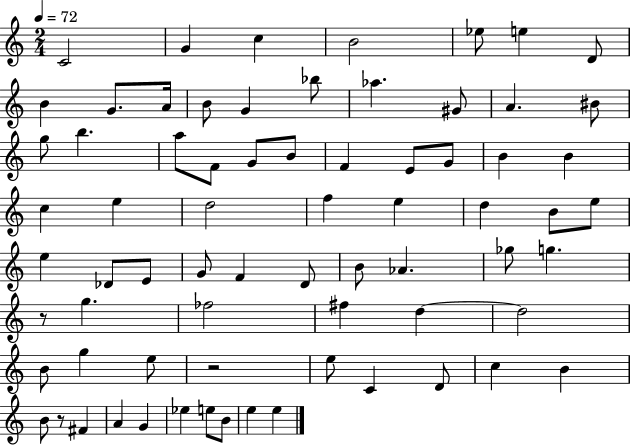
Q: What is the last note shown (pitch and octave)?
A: E5